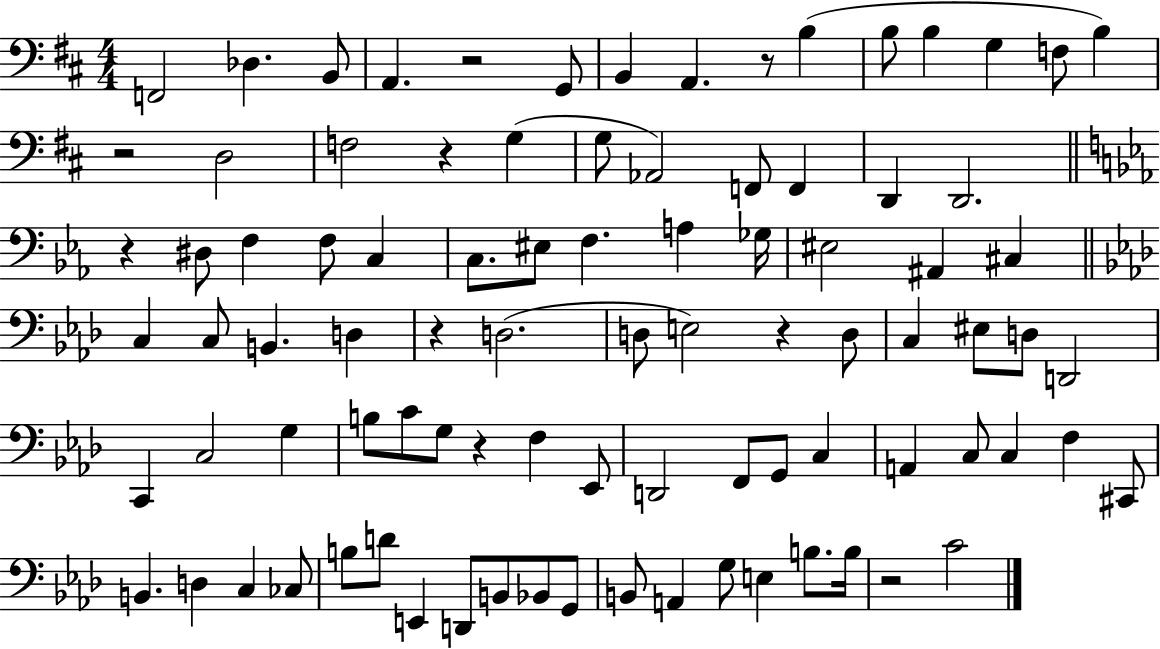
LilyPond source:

{
  \clef bass
  \numericTimeSignature
  \time 4/4
  \key d \major
  f,2 des4. b,8 | a,4. r2 g,8 | b,4 a,4. r8 b4( | b8 b4 g4 f8 b4) | \break r2 d2 | f2 r4 g4( | g8 aes,2) f,8 f,4 | d,4 d,2. | \break \bar "||" \break \key c \minor r4 dis8 f4 f8 c4 | c8. eis8 f4. a4 ges16 | eis2 ais,4 cis4 | \bar "||" \break \key f \minor c4 c8 b,4. d4 | r4 d2.( | d8 e2) r4 d8 | c4 eis8 d8 d,2 | \break c,4 c2 g4 | b8 c'8 g8 r4 f4 ees,8 | d,2 f,8 g,8 c4 | a,4 c8 c4 f4 cis,8 | \break b,4. d4 c4 ces8 | b8 d'8 e,4 d,8 b,8 bes,8 g,8 | b,8 a,4 g8 e4 b8. b16 | r2 c'2 | \break \bar "|."
}